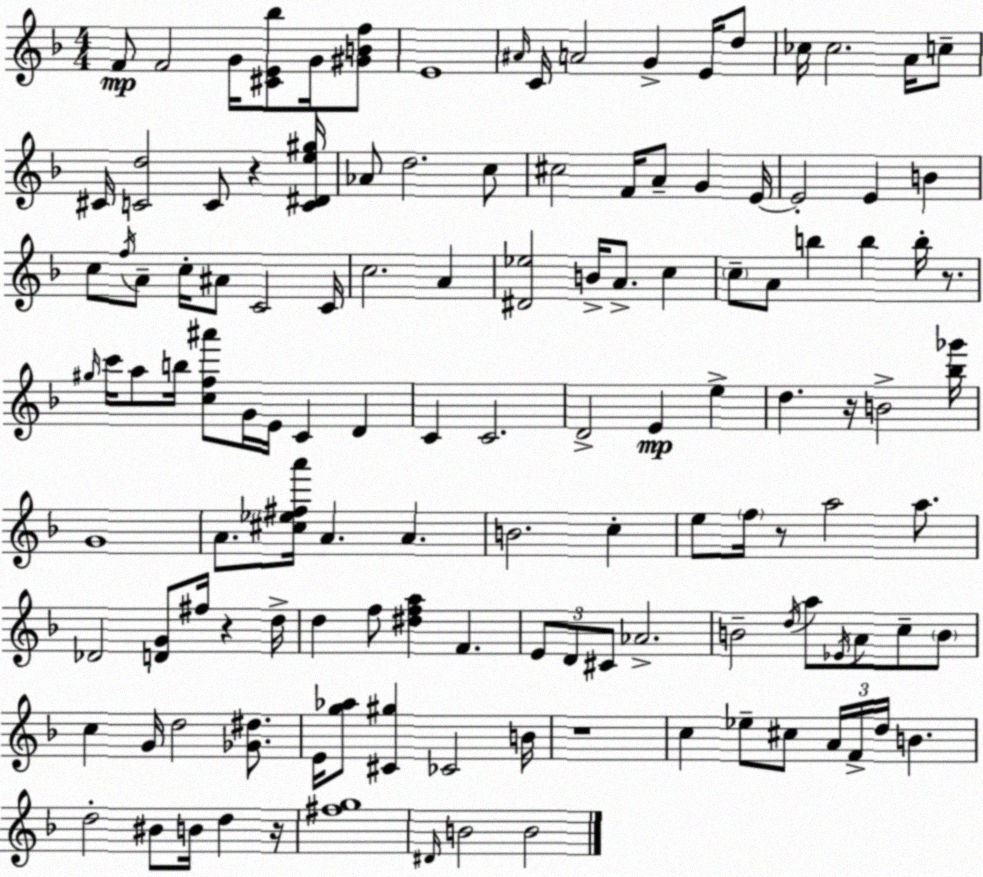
X:1
T:
M:4/4
L:1/8
K:Dm
!mp!F F4 G/2 [^CEb] G/2 [^G=Bf] | E8 | {^A/2} C/2 =A4 !accent!G2 E/2 d | _c/2 _c6 A/2 !tenuto!=c |
^C/2 [=Cd]4 =C z2 [=C^De^g]/2 | _A d6 c | ^c4 F/2 !tenuto!A G2 E/2- | .E4 E2 =B2 |
c {/f/2} !tenuto!A .c/2 ^A C4 C/2 | c6 A2 | [^D_e]4 !accent!=B/2 !accent!A3/2 c2 | !tenuto!c A =b2 =b2 .=b/2 z3/2 |
{^g/2} c'/2 a =b/2 [cf^a'] =G/2 E/2 C2 D2 | C2 C6 | !accent!D4 !mp!E2 !accent!e2 | d3 z/2 !accent!=B4 [_b_g']/2 |
G8 | A3/2 [^c_e^fa']/2 A3 A3 | =B6 .c2 | e f/2 z a4 a3/2 |
_D4 [=DG] ^f/2 z2 !accent!=d/2 | d2 f [^dfa]2 F3 | (3E D ^C !accent!_A6 | !tenuto!=B4 {/d/2} a {/_E/2} A !tenuto!c =B |
c2 G/2 d4 [_G^d]3/2 | E/2 [g_a] [^C^g]2 _C4 =B/2 | z8 | c2 !tenuto!_e ^c (3A/2 !accent!F/2 d/2 =B3 |
.d4 ^B =B/2 d2 z/2 | [^fg]8 | {^D/2} =B4 =B4 |]